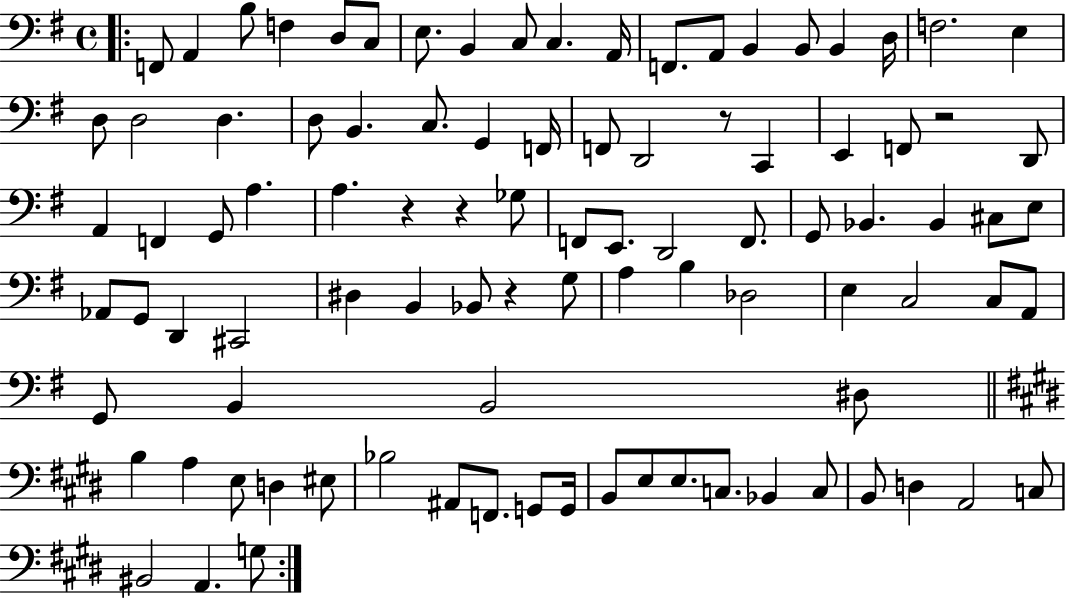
{
  \clef bass
  \time 4/4
  \defaultTimeSignature
  \key g \major
  \repeat volta 2 { \bar ".|:" f,8 a,4 b8 f4 d8 c8 | e8. b,4 c8 c4. a,16 | f,8. a,8 b,4 b,8 b,4 d16 | f2. e4 | \break d8 d2 d4. | d8 b,4. c8. g,4 f,16 | f,8 d,2 r8 c,4 | e,4 f,8 r2 d,8 | \break a,4 f,4 g,8 a4. | a4. r4 r4 ges8 | f,8 e,8. d,2 f,8. | g,8 bes,4. bes,4 cis8 e8 | \break aes,8 g,8 d,4 cis,2 | dis4 b,4 bes,8 r4 g8 | a4 b4 des2 | e4 c2 c8 a,8 | \break g,8 b,4 b,2 dis8 | \bar "||" \break \key e \major b4 a4 e8 d4 eis8 | bes2 ais,8 f,8. g,8 g,16 | b,8 e8 e8. c8. bes,4 c8 | b,8 d4 a,2 c8 | \break bis,2 a,4. g8 | }
}